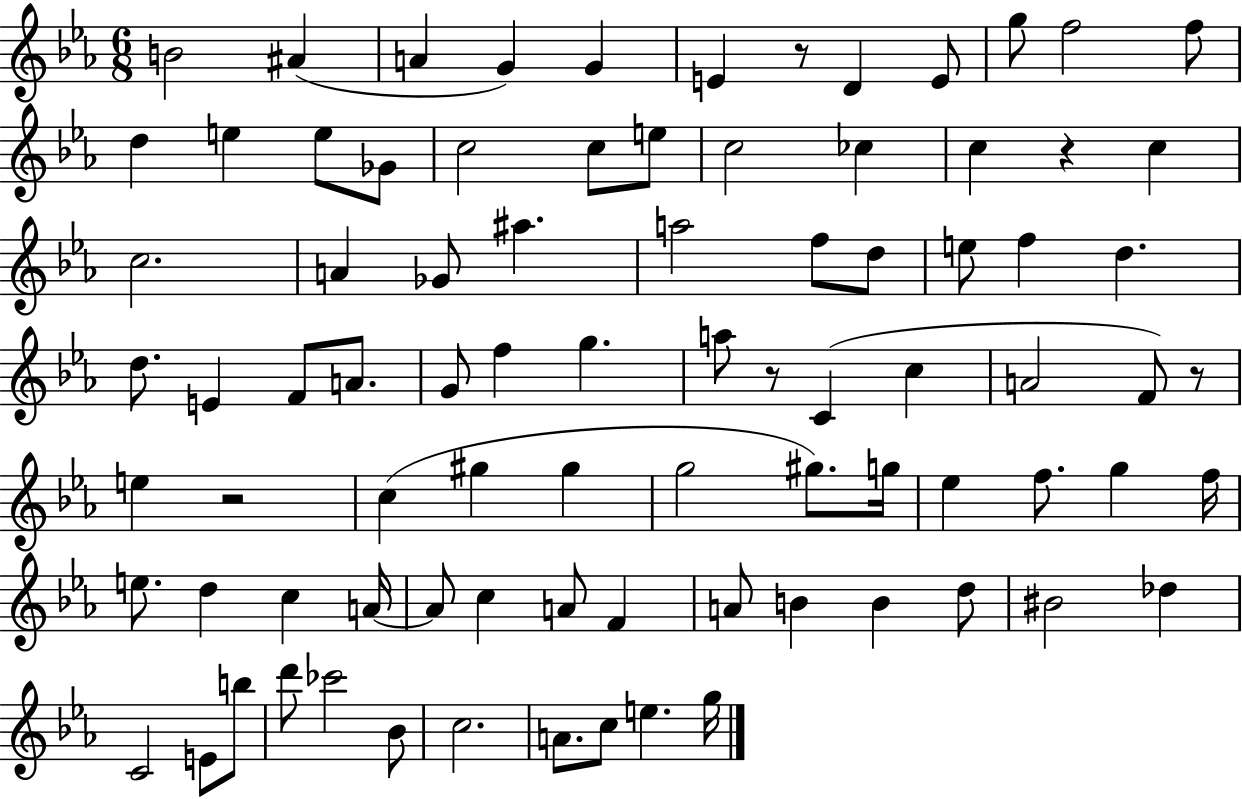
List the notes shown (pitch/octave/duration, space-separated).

B4/h A#4/q A4/q G4/q G4/q E4/q R/e D4/q E4/e G5/e F5/h F5/e D5/q E5/q E5/e Gb4/e C5/h C5/e E5/e C5/h Cb5/q C5/q R/q C5/q C5/h. A4/q Gb4/e A#5/q. A5/h F5/e D5/e E5/e F5/q D5/q. D5/e. E4/q F4/e A4/e. G4/e F5/q G5/q. A5/e R/e C4/q C5/q A4/h F4/e R/e E5/q R/h C5/q G#5/q G#5/q G5/h G#5/e. G5/s Eb5/q F5/e. G5/q F5/s E5/e. D5/q C5/q A4/s A4/e C5/q A4/e F4/q A4/e B4/q B4/q D5/e B#4/h Db5/q C4/h E4/e B5/e D6/e Cb6/h Bb4/e C5/h. A4/e. C5/e E5/q. G5/s